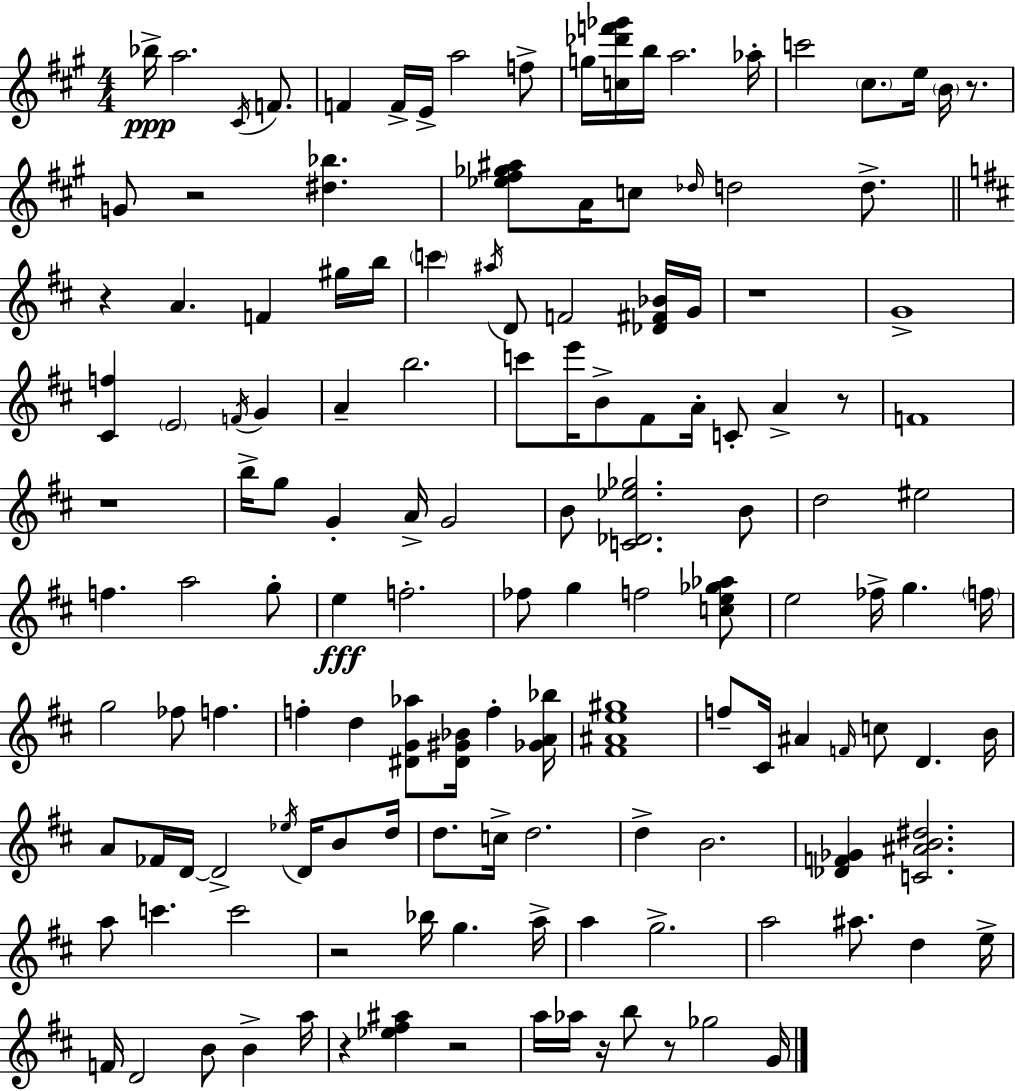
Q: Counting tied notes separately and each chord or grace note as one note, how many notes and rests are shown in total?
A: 140